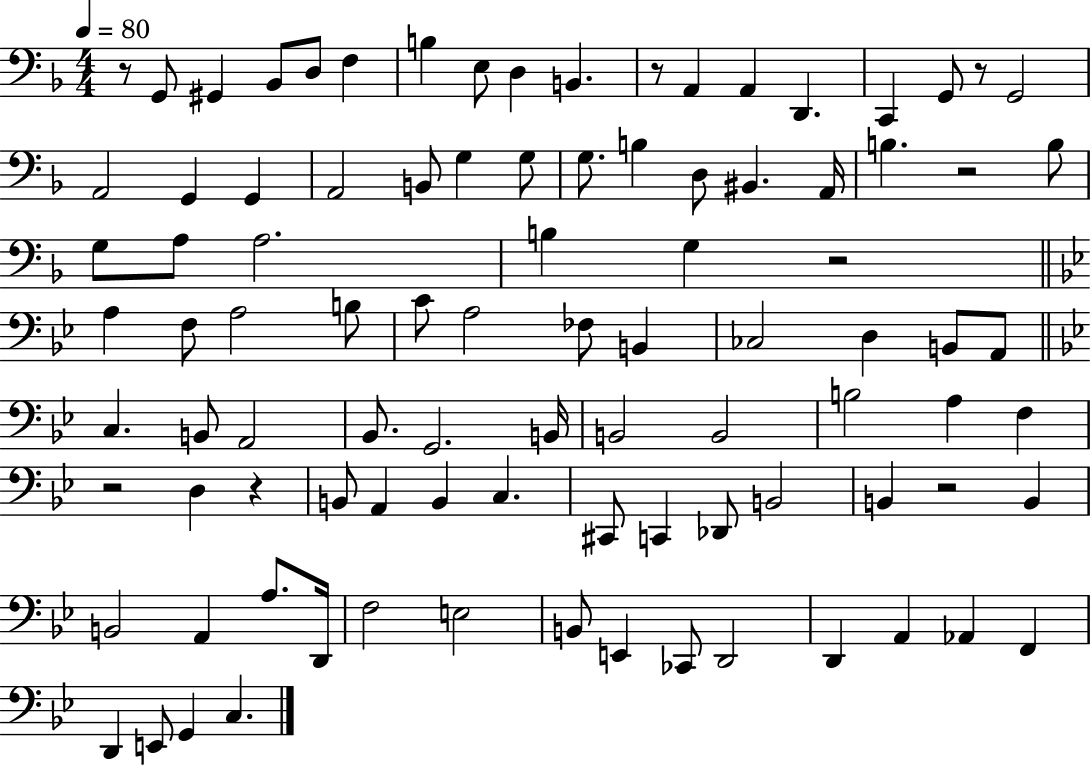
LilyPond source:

{
  \clef bass
  \numericTimeSignature
  \time 4/4
  \key f \major
  \tempo 4 = 80
  r8 g,8 gis,4 bes,8 d8 f4 | b4 e8 d4 b,4. | r8 a,4 a,4 d,4. | c,4 g,8 r8 g,2 | \break a,2 g,4 g,4 | a,2 b,8 g4 g8 | g8. b4 d8 bis,4. a,16 | b4. r2 b8 | \break g8 a8 a2. | b4 g4 r2 | \bar "||" \break \key g \minor a4 f8 a2 b8 | c'8 a2 fes8 b,4 | ces2 d4 b,8 a,8 | \bar "||" \break \key g \minor c4. b,8 a,2 | bes,8. g,2. b,16 | b,2 b,2 | b2 a4 f4 | \break r2 d4 r4 | b,8 a,4 b,4 c4. | cis,8 c,4 des,8 b,2 | b,4 r2 b,4 | \break b,2 a,4 a8. d,16 | f2 e2 | b,8 e,4 ces,8 d,2 | d,4 a,4 aes,4 f,4 | \break d,4 e,8 g,4 c4. | \bar "|."
}